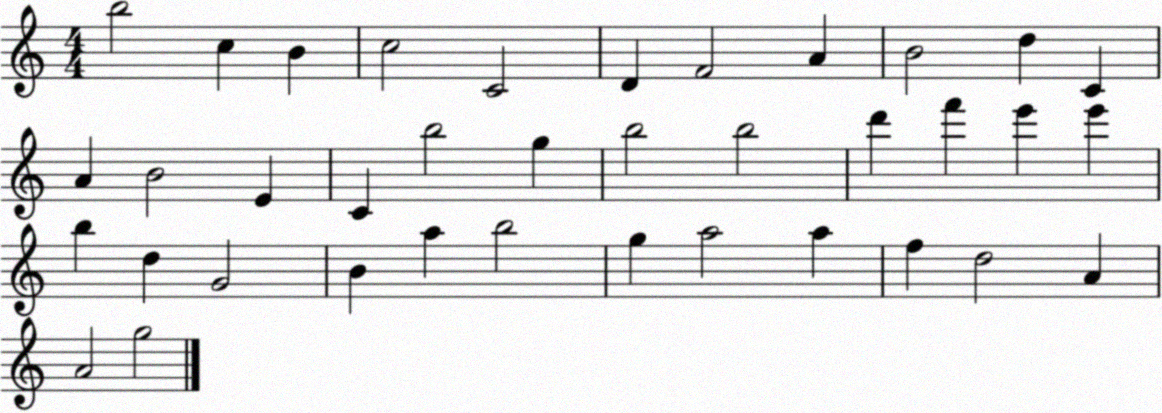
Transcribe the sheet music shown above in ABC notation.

X:1
T:
M:4/4
L:1/8
K:C
b4 c2 B2 | c4 C4 | D2 F4 A2 | B4 d2 C2 |
A2 B4 E2 | C2 b4 g2 | b4 b4 | d'2 f'2 e'2 e'2 |
b2 d2 G4 | B2 a2 b4 | g2 a4 a2 | f2 d4 A2 |
A4 g4 |]